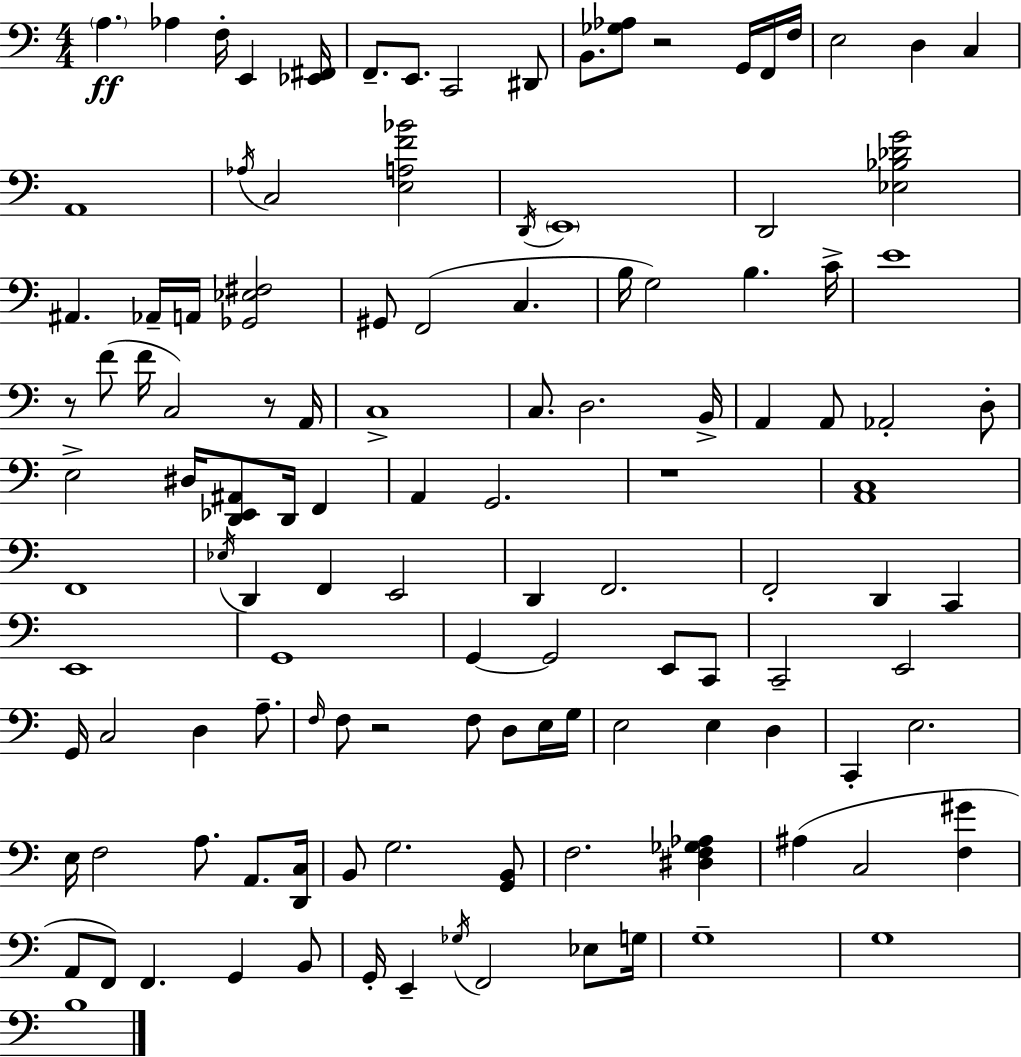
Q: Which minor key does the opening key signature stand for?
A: A minor